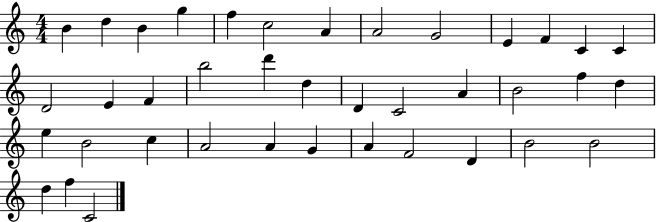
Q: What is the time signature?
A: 4/4